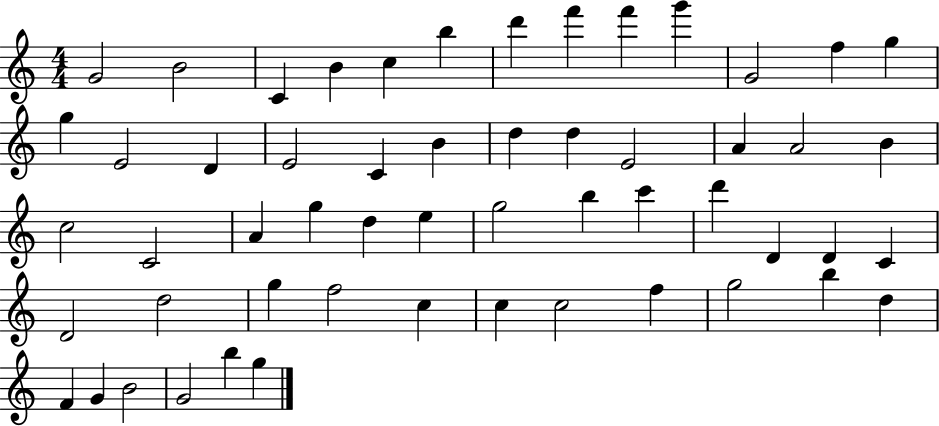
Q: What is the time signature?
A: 4/4